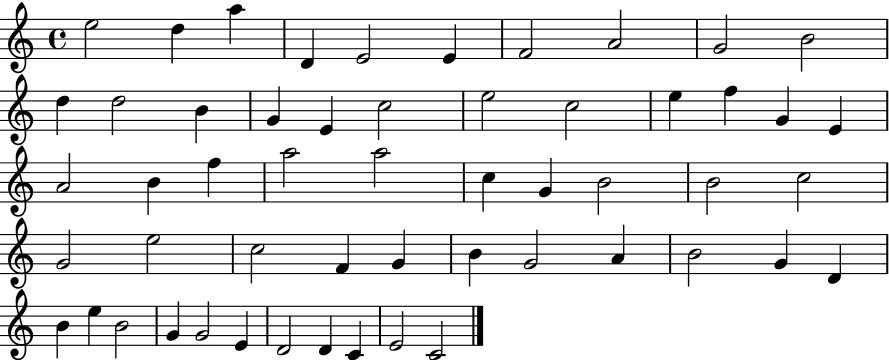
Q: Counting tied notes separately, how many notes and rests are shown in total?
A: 54